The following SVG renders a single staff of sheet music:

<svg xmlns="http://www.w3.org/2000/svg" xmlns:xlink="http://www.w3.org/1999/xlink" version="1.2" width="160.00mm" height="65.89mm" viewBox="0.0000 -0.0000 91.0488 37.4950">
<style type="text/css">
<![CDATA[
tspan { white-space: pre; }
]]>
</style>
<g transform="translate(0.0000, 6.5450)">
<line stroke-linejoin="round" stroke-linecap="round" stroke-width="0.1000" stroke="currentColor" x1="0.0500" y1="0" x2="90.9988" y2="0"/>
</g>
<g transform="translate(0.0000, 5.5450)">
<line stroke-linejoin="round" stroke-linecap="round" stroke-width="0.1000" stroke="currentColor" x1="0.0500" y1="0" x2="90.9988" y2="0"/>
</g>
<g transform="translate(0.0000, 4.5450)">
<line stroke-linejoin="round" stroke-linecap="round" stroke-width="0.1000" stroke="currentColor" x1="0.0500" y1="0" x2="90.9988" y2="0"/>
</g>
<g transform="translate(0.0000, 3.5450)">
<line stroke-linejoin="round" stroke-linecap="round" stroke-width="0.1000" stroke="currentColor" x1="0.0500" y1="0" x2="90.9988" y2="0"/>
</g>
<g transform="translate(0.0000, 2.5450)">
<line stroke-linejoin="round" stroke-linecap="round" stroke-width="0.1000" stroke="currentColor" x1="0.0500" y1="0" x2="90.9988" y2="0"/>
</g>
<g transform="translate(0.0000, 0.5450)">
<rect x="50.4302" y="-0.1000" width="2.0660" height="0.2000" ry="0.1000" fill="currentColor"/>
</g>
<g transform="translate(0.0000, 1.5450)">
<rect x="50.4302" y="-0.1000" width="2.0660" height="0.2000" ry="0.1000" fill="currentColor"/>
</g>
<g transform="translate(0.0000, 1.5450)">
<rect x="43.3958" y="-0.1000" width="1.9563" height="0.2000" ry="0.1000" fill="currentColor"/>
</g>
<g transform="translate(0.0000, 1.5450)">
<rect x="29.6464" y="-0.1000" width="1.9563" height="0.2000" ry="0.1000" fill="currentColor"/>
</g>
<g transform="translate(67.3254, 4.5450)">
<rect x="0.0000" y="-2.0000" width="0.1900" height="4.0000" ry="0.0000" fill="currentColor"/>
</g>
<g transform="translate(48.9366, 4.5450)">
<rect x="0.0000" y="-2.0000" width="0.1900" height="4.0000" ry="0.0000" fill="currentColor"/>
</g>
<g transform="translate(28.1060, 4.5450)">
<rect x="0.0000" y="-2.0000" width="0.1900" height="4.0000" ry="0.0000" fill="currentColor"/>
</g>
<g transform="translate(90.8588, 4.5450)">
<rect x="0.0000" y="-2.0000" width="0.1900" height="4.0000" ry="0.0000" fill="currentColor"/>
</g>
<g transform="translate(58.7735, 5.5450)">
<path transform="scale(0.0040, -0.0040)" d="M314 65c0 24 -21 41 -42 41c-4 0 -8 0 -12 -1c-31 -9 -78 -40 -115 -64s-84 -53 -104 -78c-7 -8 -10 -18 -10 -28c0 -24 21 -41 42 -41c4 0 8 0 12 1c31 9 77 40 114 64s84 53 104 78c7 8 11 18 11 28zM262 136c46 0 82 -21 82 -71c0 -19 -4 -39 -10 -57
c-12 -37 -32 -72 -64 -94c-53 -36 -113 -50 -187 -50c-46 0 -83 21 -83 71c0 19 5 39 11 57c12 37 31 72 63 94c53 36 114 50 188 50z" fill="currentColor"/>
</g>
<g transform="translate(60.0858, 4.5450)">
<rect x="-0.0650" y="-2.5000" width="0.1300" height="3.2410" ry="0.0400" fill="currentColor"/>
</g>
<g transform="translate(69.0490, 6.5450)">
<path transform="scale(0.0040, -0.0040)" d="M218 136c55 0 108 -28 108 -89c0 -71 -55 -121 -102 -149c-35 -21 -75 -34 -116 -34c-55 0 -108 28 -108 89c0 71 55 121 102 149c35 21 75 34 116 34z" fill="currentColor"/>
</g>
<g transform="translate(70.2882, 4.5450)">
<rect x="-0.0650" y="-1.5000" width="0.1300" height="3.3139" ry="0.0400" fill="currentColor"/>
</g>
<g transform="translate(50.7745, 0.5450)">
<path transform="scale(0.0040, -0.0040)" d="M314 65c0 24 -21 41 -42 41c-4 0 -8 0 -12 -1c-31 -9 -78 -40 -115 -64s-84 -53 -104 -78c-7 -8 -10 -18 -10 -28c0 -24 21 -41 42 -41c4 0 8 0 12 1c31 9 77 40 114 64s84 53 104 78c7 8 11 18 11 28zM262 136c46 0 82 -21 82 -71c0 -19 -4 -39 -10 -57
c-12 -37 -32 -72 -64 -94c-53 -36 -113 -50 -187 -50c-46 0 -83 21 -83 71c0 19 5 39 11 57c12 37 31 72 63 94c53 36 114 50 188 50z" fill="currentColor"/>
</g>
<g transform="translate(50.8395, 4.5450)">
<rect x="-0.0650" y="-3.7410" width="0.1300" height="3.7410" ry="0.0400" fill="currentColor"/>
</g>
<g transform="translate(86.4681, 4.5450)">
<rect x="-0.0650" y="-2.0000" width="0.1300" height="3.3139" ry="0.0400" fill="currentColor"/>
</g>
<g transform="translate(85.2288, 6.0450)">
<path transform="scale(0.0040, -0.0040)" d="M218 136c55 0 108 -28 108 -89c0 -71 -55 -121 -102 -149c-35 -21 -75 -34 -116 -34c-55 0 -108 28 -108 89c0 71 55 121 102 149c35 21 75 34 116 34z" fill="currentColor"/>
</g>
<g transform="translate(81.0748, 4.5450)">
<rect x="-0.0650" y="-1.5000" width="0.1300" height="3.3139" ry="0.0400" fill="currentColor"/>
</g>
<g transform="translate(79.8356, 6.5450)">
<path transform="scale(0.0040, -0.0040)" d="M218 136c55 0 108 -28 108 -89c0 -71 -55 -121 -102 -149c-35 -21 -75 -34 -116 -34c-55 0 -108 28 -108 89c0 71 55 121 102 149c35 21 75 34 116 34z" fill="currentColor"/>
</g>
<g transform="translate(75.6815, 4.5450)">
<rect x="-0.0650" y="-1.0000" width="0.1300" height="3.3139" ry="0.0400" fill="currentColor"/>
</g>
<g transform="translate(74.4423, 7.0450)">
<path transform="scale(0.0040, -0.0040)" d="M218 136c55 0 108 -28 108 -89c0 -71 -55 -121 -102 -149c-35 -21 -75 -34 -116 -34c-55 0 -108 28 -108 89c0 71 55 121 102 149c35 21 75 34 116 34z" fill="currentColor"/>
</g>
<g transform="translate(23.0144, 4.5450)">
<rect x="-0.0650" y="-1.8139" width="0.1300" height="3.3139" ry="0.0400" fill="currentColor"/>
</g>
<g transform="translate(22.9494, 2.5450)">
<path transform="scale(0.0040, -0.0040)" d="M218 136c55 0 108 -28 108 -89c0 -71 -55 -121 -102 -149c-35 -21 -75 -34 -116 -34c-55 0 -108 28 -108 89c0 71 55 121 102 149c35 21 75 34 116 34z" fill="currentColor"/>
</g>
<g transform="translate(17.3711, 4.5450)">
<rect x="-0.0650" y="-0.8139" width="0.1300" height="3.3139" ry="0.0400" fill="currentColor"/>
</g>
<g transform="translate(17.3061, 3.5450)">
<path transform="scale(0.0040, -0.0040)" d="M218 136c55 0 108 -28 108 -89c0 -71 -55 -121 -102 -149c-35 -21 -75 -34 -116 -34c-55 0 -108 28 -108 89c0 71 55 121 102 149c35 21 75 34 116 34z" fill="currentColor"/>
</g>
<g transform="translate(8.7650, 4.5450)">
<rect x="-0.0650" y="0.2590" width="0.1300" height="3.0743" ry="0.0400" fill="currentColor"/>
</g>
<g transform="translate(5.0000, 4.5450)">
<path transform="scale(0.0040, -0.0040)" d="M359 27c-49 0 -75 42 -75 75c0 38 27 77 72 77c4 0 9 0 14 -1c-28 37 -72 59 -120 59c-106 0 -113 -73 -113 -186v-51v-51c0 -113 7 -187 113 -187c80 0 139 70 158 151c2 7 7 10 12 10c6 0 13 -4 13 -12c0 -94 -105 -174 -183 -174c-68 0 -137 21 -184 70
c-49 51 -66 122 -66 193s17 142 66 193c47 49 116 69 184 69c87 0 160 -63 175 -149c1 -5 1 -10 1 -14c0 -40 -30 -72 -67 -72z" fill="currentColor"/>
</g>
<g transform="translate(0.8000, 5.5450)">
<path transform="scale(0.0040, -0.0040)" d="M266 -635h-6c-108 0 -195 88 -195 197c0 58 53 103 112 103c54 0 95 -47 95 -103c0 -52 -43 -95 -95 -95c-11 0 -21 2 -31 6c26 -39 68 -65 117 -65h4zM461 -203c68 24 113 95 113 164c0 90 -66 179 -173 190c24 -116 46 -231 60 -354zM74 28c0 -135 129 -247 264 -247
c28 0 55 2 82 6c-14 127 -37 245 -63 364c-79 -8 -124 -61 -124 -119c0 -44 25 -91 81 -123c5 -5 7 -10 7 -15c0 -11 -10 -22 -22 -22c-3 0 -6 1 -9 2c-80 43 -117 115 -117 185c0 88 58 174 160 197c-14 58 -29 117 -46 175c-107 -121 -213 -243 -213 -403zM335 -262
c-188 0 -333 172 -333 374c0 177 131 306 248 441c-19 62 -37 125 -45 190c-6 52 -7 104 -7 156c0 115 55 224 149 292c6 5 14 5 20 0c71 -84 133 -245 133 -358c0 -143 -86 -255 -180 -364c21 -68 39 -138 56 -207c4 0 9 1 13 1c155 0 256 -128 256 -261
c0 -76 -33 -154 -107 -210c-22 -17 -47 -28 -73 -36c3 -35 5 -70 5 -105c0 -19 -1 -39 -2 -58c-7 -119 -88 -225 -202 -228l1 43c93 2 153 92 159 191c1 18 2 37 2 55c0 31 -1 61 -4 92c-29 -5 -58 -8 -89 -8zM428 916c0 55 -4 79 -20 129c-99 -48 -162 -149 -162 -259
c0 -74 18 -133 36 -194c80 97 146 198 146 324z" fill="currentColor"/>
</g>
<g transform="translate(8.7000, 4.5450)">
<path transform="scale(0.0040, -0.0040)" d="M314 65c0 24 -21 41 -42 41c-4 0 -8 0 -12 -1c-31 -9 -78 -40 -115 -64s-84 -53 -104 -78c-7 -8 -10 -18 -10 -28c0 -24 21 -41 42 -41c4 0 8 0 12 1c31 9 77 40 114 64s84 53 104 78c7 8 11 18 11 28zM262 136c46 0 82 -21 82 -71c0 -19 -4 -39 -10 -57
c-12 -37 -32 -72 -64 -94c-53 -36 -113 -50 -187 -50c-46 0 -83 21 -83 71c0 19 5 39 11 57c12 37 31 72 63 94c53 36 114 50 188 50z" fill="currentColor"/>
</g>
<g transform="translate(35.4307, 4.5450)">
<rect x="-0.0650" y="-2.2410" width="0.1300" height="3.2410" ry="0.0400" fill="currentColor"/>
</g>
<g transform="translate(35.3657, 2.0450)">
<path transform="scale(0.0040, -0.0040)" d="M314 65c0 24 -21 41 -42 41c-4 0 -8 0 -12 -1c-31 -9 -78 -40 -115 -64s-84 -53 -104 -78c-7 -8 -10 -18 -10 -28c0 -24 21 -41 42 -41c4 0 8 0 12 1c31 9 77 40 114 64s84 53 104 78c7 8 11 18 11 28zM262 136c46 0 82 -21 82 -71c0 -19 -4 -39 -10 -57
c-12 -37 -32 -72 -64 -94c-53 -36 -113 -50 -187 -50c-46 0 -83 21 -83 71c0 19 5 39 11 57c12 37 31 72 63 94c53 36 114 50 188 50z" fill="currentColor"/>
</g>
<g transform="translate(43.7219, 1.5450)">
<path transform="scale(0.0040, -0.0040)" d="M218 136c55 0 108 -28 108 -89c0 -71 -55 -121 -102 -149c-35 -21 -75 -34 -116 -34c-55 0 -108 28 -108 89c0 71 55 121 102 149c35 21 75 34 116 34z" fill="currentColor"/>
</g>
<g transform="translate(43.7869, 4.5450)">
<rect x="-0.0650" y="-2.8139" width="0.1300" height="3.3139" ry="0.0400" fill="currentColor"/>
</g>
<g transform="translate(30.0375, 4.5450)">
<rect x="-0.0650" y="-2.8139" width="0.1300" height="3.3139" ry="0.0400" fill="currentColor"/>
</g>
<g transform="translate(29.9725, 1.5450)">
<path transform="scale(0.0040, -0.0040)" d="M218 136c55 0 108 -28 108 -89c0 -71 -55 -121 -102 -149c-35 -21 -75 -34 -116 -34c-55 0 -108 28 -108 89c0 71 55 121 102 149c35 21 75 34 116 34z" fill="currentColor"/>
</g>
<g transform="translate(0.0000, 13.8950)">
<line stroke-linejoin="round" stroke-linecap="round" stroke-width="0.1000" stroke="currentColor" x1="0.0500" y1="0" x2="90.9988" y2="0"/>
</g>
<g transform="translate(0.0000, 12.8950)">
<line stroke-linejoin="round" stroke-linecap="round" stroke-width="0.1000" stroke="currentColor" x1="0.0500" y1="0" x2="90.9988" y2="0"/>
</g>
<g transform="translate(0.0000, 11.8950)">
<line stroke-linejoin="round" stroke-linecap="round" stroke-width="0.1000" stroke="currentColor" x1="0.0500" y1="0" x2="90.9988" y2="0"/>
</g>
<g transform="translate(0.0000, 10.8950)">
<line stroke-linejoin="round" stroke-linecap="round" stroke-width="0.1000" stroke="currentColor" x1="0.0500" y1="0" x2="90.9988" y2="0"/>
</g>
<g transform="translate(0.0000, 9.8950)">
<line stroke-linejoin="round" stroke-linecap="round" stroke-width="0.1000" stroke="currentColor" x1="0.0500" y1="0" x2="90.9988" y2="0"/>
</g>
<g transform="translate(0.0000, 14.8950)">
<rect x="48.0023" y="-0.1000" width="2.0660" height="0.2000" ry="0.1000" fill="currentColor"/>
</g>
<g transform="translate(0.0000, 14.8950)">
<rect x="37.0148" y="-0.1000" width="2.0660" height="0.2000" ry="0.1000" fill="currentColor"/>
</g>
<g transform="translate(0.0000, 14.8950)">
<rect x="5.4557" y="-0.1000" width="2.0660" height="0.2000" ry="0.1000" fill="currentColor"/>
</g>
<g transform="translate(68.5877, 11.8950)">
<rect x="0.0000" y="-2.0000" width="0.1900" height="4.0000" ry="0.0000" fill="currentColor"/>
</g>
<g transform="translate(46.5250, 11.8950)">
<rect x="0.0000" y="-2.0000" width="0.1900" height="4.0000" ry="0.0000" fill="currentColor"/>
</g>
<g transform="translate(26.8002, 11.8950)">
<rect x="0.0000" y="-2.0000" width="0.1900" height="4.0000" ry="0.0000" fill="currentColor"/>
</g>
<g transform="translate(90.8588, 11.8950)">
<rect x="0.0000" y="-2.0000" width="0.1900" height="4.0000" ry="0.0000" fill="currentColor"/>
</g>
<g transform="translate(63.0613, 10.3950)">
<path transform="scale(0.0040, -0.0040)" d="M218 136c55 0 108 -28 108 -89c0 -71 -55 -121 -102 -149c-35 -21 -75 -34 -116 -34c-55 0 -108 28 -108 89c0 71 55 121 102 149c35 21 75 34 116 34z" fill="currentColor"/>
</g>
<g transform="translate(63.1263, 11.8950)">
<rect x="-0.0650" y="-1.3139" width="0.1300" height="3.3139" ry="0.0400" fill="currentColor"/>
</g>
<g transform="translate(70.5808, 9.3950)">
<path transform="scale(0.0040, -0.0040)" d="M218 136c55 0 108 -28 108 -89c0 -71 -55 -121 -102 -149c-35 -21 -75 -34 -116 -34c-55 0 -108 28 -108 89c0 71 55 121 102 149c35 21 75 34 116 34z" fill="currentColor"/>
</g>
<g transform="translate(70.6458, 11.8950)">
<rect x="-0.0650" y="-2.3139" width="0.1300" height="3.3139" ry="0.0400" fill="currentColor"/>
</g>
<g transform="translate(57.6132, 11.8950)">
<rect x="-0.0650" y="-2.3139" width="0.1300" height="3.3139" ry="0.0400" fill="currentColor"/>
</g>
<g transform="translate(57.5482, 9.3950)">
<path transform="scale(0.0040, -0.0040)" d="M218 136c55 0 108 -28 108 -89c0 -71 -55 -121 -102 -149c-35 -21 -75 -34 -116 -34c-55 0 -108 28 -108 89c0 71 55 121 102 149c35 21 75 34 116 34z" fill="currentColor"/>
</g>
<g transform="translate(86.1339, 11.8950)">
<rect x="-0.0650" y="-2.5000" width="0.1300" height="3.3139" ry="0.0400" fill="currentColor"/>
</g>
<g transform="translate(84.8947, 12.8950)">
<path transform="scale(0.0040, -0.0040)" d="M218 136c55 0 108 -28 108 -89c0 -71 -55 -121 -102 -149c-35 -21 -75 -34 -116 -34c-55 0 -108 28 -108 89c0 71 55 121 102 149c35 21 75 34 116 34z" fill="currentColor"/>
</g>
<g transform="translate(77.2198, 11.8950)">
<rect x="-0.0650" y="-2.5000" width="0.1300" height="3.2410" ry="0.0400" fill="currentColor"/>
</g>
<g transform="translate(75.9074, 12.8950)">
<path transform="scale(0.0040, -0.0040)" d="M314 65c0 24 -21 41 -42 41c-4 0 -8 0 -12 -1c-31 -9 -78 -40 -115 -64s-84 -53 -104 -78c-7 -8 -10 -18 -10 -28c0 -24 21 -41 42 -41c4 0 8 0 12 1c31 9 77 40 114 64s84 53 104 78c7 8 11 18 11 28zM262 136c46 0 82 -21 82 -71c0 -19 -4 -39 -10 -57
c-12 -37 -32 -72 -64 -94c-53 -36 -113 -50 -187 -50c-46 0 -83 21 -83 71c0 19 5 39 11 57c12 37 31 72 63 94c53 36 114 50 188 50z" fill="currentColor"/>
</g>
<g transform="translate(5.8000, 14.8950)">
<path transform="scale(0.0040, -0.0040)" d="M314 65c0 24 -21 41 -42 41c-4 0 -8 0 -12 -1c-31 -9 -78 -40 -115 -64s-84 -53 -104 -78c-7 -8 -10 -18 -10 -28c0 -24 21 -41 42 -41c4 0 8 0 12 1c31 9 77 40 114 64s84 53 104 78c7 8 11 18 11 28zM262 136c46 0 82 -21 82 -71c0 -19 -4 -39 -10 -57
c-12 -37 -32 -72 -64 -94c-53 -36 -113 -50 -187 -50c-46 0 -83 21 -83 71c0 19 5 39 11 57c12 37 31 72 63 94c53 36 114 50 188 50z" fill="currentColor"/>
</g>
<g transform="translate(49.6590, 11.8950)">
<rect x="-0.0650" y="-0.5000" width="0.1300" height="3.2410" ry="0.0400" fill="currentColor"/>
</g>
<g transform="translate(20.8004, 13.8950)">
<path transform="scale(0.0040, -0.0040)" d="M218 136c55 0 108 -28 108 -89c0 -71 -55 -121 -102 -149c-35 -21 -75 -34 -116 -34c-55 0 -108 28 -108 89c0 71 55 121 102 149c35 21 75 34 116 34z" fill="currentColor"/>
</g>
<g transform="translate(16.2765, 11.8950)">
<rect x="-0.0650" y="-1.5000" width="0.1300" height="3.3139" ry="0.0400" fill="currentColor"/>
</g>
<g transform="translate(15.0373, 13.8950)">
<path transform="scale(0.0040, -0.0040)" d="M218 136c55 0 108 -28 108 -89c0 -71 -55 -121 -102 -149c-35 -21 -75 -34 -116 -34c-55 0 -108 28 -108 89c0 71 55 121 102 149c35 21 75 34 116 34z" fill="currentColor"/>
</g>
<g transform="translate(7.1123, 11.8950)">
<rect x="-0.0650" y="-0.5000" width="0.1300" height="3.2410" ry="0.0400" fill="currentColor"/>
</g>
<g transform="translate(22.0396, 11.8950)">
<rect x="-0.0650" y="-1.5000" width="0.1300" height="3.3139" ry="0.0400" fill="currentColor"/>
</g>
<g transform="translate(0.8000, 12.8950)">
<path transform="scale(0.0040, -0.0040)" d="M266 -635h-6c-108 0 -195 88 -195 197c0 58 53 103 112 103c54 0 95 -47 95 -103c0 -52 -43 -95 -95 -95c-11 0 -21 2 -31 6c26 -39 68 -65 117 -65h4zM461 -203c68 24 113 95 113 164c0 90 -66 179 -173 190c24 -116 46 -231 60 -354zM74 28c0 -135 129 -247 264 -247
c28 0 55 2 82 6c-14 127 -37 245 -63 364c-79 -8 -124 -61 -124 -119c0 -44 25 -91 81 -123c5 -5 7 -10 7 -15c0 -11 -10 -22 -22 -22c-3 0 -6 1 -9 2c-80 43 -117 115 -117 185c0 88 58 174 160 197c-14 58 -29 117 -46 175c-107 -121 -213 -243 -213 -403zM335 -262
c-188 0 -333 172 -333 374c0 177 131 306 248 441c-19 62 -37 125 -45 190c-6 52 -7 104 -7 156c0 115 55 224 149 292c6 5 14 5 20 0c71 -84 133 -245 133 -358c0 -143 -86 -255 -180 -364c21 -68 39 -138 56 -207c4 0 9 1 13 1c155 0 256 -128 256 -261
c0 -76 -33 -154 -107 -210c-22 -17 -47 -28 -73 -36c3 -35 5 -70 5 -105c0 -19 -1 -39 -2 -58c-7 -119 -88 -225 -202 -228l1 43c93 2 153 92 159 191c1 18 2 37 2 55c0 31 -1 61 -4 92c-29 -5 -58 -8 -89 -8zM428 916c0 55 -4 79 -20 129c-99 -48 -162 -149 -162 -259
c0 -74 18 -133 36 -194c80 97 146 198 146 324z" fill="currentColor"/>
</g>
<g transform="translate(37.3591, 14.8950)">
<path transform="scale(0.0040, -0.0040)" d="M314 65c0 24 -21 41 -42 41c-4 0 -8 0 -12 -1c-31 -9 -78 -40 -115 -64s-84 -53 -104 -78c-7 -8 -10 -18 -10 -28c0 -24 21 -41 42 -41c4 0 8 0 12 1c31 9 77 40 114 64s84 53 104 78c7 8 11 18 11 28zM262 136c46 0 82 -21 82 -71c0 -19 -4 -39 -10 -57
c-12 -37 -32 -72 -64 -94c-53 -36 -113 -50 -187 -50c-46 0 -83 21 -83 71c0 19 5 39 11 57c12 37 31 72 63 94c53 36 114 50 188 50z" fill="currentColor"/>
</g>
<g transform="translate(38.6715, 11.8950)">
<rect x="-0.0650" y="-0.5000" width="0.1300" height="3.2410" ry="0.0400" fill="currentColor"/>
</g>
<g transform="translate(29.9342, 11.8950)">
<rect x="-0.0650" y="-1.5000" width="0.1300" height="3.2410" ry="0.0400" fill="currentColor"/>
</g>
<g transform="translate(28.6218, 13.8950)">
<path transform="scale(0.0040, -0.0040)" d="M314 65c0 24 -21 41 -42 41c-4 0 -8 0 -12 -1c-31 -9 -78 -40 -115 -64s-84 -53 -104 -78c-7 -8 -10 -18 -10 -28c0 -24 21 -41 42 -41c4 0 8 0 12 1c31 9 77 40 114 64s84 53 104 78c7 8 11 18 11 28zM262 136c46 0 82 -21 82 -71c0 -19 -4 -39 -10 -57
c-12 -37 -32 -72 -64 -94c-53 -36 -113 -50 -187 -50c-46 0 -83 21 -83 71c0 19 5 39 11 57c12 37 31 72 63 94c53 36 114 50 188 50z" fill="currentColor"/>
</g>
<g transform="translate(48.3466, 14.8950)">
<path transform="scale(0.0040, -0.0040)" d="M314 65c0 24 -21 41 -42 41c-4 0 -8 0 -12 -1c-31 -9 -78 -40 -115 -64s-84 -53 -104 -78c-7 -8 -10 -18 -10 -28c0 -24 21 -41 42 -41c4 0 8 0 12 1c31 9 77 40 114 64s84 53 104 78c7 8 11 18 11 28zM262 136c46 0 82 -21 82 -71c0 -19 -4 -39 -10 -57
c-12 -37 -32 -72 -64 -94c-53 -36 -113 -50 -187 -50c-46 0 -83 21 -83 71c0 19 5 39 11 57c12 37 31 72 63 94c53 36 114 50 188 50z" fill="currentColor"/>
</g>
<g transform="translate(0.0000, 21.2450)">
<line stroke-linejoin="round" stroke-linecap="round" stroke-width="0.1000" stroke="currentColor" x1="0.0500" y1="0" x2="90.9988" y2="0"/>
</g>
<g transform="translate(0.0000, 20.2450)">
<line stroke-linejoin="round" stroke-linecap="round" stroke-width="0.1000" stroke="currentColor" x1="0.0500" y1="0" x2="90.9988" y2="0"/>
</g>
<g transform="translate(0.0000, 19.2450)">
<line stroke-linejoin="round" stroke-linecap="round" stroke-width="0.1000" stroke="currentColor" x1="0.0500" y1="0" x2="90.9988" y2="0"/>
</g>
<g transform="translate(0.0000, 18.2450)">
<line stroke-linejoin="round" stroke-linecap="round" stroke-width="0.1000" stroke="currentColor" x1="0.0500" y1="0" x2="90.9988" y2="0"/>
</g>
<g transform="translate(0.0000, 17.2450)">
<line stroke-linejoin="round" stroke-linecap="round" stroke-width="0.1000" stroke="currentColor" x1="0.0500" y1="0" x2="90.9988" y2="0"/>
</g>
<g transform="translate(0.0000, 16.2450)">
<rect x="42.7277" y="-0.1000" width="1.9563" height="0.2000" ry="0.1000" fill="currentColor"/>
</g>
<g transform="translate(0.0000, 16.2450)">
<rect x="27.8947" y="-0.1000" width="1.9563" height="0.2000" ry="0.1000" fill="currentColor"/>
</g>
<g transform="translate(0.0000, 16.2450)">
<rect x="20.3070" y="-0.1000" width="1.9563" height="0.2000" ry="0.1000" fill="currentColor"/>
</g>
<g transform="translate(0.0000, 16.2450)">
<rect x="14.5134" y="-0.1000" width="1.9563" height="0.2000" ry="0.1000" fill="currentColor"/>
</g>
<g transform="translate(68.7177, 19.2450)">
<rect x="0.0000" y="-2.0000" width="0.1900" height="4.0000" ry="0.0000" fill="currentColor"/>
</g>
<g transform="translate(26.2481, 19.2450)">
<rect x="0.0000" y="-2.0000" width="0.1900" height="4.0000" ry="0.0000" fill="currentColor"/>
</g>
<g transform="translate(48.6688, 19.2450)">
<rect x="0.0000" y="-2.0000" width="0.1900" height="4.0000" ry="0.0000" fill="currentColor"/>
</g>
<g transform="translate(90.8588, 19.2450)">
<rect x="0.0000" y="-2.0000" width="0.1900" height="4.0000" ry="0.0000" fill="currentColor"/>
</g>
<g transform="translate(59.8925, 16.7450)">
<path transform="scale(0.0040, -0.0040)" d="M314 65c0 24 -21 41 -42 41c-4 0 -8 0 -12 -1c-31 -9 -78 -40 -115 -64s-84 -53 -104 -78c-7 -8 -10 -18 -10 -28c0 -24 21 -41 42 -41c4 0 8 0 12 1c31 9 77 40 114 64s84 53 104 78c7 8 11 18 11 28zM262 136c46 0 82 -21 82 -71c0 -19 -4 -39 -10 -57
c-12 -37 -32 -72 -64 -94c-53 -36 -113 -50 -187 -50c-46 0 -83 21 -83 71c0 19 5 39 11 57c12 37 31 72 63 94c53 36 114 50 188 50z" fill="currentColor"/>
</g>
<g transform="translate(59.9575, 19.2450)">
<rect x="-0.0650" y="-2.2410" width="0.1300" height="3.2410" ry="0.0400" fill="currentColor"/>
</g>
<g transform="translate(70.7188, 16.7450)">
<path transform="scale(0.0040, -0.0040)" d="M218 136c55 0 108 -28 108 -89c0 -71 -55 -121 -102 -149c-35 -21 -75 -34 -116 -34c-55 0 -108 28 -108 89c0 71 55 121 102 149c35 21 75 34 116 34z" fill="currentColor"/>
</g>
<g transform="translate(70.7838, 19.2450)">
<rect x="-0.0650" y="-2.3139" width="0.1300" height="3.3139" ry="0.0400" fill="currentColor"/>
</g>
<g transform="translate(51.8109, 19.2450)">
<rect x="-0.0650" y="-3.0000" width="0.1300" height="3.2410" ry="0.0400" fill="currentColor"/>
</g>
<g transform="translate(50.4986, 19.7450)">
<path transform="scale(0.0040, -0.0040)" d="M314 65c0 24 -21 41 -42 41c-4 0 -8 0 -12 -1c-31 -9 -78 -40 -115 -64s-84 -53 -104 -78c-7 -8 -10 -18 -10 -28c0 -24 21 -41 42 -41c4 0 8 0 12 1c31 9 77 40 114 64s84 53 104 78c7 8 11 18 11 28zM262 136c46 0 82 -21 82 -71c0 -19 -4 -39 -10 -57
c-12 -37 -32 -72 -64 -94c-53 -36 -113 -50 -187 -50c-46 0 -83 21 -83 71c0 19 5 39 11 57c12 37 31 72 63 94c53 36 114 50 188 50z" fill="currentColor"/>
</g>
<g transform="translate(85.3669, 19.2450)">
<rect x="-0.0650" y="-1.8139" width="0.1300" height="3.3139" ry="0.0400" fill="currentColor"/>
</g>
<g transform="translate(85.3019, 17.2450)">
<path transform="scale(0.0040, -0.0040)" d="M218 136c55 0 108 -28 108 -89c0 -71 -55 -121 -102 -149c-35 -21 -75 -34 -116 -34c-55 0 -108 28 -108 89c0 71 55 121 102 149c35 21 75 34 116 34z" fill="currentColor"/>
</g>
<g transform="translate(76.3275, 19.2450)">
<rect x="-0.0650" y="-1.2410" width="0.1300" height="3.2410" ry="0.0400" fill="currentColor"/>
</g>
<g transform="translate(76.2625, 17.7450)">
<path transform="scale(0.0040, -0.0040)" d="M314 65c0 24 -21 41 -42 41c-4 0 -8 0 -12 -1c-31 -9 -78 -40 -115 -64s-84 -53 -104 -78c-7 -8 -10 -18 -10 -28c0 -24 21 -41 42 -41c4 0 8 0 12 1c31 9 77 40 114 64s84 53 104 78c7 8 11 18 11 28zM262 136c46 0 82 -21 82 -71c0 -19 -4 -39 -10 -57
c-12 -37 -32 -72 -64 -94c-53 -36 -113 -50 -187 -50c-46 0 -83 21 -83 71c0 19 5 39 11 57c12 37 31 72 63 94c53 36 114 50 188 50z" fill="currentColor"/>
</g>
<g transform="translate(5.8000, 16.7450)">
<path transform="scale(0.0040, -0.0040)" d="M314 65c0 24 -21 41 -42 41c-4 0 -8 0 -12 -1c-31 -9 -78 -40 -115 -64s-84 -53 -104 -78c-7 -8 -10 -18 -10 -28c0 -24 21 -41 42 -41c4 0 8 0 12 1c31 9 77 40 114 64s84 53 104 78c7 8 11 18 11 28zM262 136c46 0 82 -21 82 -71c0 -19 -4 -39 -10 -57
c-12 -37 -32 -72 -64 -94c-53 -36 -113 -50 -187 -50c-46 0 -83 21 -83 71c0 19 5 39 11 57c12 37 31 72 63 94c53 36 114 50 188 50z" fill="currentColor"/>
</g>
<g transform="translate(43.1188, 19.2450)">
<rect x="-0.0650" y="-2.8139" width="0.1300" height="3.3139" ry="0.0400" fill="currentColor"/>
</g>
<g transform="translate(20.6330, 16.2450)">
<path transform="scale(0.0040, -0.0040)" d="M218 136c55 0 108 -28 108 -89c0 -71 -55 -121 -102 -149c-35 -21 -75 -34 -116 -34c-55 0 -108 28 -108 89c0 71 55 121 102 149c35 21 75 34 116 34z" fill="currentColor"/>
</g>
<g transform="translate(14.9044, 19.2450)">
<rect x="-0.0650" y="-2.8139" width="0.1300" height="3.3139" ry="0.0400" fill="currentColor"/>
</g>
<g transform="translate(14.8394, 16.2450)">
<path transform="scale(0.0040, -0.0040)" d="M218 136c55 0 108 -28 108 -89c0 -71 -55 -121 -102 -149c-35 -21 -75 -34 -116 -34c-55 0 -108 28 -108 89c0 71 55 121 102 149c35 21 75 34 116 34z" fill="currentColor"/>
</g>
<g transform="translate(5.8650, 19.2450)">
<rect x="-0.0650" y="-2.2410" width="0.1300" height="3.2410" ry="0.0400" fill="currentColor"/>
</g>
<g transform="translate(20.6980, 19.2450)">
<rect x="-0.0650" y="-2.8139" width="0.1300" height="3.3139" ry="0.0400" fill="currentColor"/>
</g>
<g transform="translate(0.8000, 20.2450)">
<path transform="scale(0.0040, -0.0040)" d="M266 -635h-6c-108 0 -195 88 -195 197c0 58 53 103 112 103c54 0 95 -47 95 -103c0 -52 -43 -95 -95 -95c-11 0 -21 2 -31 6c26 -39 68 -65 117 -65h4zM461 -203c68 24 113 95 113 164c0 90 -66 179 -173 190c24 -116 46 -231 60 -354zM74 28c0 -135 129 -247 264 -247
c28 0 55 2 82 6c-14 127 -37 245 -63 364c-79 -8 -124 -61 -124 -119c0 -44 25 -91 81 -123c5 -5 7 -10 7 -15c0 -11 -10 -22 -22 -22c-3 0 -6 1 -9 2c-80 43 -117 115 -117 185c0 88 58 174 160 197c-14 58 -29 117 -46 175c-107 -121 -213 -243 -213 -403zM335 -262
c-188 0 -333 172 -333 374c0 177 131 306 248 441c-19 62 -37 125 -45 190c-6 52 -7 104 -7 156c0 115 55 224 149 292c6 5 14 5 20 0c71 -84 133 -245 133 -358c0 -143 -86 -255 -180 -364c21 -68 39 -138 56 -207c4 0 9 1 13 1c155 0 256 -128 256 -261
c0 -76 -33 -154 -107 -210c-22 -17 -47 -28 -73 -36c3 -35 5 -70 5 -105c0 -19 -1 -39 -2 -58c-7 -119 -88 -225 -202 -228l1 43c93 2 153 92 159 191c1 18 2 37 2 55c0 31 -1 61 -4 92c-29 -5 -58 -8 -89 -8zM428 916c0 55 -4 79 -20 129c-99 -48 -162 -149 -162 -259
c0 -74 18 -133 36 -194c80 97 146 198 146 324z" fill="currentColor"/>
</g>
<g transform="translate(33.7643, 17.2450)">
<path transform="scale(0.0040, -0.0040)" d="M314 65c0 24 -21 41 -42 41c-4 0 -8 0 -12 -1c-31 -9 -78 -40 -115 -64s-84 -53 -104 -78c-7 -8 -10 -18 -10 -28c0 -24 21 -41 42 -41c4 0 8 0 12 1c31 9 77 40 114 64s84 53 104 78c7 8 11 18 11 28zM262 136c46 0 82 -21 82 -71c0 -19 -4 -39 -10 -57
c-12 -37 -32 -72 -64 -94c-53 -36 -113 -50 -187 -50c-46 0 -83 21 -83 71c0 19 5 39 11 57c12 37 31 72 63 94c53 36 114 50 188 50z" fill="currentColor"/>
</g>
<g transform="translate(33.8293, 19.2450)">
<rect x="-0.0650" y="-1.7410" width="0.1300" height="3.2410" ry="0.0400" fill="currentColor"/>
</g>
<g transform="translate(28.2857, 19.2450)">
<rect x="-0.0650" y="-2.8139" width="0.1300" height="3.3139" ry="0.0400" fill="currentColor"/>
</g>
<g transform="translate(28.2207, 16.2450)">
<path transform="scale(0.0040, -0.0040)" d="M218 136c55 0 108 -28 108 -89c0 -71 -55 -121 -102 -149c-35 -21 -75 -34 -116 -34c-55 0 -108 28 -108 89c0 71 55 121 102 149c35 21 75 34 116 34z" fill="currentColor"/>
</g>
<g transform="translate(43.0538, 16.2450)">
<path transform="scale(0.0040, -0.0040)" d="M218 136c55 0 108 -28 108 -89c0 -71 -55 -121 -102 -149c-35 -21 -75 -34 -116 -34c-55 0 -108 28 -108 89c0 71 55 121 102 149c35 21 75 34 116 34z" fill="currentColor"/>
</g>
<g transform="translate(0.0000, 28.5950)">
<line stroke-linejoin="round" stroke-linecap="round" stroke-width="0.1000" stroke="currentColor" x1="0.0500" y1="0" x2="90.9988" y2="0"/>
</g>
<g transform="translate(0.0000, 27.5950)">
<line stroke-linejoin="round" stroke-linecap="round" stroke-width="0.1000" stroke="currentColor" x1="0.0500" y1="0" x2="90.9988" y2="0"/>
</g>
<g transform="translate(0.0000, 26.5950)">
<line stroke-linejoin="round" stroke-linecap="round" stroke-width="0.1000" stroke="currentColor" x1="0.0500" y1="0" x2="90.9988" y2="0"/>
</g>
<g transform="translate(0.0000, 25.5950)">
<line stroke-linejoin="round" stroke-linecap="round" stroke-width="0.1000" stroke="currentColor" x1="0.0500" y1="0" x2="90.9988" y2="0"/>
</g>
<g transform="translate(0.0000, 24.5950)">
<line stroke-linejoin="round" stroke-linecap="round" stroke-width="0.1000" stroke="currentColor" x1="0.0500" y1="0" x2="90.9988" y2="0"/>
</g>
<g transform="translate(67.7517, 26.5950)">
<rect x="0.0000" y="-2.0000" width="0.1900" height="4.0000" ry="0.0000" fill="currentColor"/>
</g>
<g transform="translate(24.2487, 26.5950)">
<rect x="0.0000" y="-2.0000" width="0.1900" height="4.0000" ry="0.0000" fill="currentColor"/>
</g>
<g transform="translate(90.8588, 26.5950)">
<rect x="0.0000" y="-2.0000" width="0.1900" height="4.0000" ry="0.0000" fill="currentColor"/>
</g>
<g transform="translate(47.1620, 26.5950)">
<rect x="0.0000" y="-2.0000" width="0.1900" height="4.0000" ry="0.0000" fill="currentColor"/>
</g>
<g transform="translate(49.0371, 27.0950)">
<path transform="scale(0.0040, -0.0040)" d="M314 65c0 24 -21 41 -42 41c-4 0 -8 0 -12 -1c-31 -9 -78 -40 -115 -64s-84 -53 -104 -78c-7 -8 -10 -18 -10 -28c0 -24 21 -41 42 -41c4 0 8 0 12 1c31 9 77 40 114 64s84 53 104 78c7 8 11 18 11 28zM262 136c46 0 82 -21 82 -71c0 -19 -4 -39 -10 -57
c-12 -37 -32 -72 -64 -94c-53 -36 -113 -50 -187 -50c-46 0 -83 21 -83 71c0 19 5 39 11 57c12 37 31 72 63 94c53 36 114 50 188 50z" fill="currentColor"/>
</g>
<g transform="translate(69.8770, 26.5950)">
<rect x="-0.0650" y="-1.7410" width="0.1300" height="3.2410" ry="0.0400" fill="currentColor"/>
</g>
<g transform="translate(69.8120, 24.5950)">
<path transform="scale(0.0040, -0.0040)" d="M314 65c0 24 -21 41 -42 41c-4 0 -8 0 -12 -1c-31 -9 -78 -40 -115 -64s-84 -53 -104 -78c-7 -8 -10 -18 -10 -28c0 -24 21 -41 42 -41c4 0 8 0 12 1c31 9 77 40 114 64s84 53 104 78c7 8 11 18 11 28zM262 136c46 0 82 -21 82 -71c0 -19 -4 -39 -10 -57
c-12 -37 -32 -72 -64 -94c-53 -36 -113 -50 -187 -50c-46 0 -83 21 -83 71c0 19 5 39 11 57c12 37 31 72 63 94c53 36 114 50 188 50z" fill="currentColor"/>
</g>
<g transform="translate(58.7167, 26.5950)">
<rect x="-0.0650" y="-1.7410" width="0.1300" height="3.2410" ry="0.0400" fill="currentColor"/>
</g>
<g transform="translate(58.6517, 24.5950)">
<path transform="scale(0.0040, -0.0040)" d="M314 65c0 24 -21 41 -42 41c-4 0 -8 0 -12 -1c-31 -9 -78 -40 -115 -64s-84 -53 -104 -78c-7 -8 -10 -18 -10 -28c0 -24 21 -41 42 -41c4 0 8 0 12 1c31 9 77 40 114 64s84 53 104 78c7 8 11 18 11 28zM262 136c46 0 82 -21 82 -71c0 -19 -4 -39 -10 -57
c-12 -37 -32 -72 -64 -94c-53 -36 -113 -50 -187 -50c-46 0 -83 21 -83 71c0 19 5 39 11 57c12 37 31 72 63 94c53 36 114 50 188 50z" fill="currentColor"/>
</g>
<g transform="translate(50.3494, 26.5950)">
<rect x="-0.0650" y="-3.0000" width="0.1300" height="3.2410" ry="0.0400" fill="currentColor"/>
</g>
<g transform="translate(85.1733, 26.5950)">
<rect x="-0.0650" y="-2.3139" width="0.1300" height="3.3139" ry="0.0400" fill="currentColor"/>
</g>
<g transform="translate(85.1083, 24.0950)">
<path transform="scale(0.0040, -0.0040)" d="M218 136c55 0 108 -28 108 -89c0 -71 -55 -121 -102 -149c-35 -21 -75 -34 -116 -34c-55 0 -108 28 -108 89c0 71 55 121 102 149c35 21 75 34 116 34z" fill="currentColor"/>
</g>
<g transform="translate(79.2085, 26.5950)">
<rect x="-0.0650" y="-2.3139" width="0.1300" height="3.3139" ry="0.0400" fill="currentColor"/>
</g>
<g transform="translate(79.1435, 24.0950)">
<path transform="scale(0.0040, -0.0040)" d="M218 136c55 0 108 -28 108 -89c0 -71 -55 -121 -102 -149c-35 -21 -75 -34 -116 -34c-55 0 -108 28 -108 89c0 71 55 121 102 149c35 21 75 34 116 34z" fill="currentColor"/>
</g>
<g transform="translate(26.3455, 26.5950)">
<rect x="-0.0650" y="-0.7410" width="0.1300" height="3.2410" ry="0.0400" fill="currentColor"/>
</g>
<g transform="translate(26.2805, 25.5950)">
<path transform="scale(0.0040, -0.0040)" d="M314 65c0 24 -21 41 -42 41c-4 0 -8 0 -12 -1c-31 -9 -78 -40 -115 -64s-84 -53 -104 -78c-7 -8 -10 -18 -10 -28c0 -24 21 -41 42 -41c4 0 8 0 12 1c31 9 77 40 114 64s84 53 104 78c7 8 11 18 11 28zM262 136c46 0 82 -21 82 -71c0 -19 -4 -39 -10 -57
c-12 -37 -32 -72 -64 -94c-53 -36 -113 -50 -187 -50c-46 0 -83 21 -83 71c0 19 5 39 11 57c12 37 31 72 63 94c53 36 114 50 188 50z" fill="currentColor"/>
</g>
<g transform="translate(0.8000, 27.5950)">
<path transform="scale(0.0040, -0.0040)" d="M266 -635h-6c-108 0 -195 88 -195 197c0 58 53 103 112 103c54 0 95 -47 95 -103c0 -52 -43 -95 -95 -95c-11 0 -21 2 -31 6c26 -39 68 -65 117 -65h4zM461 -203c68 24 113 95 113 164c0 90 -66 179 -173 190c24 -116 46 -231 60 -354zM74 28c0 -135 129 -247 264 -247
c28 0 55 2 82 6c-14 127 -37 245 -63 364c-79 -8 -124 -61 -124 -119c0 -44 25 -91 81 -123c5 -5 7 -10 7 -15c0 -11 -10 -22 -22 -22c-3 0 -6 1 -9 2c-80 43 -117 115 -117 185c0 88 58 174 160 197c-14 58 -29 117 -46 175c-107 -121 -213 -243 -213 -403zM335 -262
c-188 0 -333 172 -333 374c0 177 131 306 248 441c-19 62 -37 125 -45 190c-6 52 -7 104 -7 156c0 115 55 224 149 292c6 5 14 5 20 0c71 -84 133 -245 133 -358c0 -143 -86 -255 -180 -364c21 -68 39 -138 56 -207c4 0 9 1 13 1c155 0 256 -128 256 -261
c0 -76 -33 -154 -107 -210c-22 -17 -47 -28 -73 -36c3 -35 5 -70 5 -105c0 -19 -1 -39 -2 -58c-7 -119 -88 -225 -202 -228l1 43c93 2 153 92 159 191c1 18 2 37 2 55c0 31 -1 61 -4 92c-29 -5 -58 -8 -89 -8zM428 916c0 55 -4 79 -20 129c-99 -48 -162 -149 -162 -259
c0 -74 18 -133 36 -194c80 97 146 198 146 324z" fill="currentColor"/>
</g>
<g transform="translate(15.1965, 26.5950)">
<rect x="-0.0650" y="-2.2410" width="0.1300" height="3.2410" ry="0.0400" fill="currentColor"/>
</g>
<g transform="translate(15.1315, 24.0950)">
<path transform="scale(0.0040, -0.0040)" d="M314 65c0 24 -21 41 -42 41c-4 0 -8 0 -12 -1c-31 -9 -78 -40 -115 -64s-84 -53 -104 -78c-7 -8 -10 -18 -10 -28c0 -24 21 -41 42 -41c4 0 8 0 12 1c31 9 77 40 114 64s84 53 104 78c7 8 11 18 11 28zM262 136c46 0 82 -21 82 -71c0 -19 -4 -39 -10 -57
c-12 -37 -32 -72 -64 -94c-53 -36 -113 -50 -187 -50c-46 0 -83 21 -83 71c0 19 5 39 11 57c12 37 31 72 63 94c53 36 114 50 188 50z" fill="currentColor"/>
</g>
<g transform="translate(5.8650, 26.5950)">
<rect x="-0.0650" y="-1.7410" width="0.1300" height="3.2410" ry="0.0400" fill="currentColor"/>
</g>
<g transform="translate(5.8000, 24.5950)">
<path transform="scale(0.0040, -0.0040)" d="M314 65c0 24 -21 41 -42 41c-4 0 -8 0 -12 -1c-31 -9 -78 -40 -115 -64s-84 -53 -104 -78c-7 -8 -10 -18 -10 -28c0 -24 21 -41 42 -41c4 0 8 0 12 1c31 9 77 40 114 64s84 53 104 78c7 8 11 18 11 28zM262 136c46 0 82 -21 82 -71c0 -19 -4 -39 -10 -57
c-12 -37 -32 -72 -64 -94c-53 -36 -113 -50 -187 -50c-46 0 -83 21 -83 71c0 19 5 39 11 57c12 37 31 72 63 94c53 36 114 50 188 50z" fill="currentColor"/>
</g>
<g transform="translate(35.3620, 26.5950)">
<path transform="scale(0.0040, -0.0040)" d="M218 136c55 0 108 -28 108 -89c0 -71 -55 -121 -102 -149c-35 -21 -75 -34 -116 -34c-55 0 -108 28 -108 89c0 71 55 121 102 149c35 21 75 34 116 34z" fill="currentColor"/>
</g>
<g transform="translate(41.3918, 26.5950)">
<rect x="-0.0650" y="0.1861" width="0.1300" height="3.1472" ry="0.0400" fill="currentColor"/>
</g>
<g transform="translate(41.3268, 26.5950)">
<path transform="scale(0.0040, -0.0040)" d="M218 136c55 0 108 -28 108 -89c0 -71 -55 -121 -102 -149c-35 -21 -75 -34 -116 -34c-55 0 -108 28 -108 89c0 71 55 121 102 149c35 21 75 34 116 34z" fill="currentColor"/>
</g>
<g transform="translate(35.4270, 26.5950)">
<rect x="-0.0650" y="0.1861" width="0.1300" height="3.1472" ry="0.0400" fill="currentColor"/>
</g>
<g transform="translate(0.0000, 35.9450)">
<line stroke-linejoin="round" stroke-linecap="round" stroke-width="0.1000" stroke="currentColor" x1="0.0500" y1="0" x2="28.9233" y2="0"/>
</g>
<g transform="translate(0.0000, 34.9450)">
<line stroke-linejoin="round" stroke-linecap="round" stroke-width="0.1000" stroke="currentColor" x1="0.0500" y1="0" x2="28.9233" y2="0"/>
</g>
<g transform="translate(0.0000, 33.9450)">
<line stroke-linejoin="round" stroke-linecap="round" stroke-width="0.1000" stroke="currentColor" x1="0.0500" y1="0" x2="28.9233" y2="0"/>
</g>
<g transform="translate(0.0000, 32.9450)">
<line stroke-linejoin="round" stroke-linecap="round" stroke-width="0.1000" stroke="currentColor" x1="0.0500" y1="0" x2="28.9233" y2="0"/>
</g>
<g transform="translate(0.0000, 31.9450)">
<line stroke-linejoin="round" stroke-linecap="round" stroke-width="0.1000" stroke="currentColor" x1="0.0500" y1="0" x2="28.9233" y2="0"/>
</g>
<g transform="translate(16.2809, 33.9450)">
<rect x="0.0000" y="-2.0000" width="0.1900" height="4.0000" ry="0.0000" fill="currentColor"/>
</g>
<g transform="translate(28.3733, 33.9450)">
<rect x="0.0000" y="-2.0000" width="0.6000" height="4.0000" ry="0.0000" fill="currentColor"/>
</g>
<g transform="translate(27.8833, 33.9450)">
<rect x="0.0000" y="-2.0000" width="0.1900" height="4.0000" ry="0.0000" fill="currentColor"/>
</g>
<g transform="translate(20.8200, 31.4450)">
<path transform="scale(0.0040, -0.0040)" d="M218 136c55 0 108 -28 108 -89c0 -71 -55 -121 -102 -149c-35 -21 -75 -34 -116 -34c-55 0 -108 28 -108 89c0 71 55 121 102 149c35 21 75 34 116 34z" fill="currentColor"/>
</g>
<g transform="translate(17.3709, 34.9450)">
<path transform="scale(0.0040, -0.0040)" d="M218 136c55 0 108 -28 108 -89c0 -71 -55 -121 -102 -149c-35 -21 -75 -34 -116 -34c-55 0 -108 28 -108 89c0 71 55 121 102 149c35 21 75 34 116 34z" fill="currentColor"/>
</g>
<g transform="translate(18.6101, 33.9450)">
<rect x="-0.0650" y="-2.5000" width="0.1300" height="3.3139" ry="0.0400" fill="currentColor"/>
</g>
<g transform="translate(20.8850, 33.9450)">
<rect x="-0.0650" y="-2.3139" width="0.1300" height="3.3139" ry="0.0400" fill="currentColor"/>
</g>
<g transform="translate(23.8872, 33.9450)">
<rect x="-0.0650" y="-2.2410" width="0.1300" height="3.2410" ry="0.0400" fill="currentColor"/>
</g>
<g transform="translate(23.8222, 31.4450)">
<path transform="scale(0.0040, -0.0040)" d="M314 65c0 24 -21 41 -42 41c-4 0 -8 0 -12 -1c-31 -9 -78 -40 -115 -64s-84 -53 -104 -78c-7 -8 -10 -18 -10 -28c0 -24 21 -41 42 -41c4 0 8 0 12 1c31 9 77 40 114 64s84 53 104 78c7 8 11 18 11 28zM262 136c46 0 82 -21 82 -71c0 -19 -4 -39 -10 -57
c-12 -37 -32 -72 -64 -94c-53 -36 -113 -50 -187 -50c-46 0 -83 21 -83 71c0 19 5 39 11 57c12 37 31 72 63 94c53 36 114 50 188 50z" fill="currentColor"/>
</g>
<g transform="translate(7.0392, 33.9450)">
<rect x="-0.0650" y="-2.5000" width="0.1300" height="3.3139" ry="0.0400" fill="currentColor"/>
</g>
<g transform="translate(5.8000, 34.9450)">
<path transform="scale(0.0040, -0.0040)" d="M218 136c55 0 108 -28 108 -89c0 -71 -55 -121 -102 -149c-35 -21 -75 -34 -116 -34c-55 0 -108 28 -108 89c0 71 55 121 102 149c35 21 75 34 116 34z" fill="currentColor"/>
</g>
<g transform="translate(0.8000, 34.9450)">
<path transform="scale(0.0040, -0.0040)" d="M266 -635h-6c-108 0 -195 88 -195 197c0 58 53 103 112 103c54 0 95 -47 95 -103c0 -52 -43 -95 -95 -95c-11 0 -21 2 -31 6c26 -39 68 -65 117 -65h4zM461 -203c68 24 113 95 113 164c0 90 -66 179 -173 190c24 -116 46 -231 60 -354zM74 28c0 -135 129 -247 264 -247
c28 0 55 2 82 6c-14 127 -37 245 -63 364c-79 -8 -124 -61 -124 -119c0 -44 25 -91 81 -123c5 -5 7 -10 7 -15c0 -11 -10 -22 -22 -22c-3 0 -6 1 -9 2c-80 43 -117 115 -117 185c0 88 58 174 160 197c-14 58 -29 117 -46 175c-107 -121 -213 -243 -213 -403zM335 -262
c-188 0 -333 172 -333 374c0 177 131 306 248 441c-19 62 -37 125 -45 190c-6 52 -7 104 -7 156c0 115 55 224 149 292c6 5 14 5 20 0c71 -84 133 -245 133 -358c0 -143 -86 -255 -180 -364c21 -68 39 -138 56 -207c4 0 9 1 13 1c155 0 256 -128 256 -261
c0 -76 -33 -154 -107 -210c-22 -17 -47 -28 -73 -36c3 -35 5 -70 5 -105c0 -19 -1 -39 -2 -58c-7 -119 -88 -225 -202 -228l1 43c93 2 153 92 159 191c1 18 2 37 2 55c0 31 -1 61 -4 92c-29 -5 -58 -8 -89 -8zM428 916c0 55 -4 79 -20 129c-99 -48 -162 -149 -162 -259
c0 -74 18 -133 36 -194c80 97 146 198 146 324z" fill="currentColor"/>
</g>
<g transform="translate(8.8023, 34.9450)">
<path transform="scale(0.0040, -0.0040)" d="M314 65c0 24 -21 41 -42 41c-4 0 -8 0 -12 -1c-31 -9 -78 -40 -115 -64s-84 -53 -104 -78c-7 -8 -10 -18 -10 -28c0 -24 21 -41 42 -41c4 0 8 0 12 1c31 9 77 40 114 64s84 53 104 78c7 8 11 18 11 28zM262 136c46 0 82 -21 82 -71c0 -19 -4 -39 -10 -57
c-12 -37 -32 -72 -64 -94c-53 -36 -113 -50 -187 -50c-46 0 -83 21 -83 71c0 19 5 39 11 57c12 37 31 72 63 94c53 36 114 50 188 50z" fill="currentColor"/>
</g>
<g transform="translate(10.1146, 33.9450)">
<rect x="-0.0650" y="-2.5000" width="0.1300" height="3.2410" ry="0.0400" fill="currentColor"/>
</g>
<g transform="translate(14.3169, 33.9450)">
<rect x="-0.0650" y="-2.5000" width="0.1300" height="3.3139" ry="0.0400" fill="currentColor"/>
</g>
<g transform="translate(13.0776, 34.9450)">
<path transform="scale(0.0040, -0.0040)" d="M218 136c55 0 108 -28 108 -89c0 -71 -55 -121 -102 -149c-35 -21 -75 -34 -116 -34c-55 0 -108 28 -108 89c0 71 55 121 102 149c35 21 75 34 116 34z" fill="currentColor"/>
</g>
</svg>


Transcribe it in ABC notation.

X:1
T:
M:C
L:1/8
K:C
B4 d2 f2 | a2 g4 a2 | c'4 G4 | E2 D2 E2 F2 |
C4 E2 E2 | E4 C4 | C4 g2 e2 | g2 G4 G2 |
g4 a2 a2 | a2 f4 a2 | A4 g4 | g2 e4 f2 |
f4 g4 | d4 B2 B2 | A4 f4 | f4 g2 g2 |
G2 G4 G2 | G2 g2 g4 |]